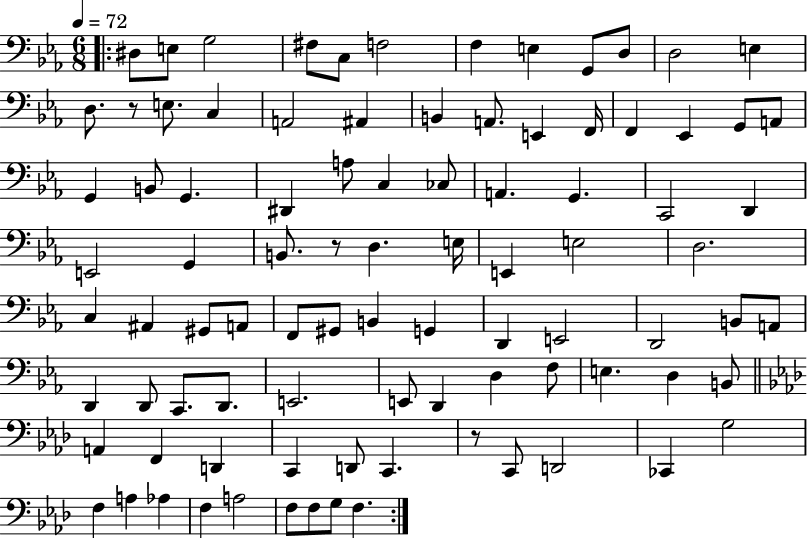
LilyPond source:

{
  \clef bass
  \numericTimeSignature
  \time 6/8
  \key ees \major
  \tempo 4 = 72
  \repeat volta 2 { \bar ".|:" dis8 e8 g2 | fis8 c8 f2 | f4 e4 g,8 d8 | d2 e4 | \break d8. r8 e8. c4 | a,2 ais,4 | b,4 a,8. e,4 f,16 | f,4 ees,4 g,8 a,8 | \break g,4 b,8 g,4. | dis,4 a8 c4 ces8 | a,4. g,4. | c,2 d,4 | \break e,2 g,4 | b,8. r8 d4. e16 | e,4 e2 | d2. | \break c4 ais,4 gis,8 a,8 | f,8 gis,8 b,4 g,4 | d,4 e,2 | d,2 b,8 a,8 | \break d,4 d,8 c,8. d,8. | e,2. | e,8 d,4 d4 f8 | e4. d4 b,8 | \break \bar "||" \break \key aes \major a,4 f,4 d,4 | c,4 d,8 c,4. | r8 c,8 d,2 | ces,4 g2 | \break f4 a4 aes4 | f4 a2 | f8 f8 g8 f4. | }
}